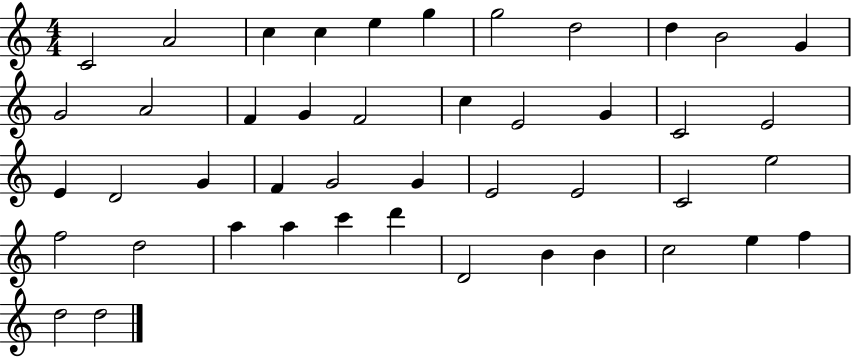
X:1
T:
M:4/4
L:1/8
K:C
C4 A4 | c2 c2 e2 g2 | g4 d4 | d2 B4 G2 |
G4 A4 | F2 G2 F4 | c2 E4 G2 | C4 E4 |
E2 D4 G2 | F2 G4 G2 | E4 E4 | C4 e4 |
f4 d4 | a2 a2 c'2 d'2 | D4 B2 B2 | c4 e2 f2 |
d4 d4 |]